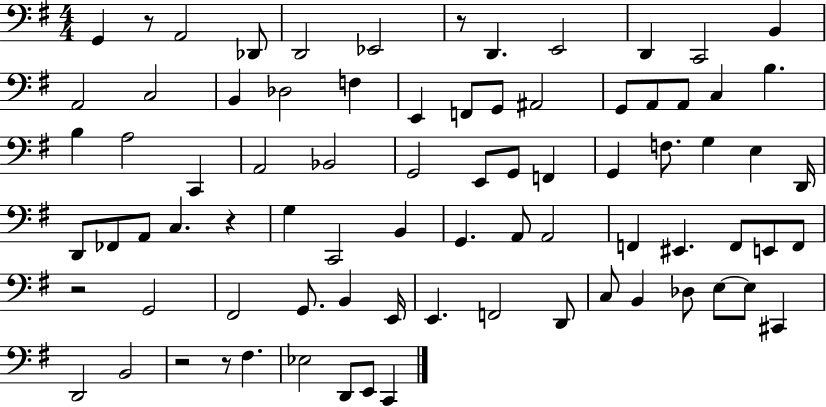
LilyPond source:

{
  \clef bass
  \numericTimeSignature
  \time 4/4
  \key g \major
  g,4 r8 a,2 des,8 | d,2 ees,2 | r8 d,4. e,2 | d,4 c,2 b,4 | \break a,2 c2 | b,4 des2 f4 | e,4 f,8 g,8 ais,2 | g,8 a,8 a,8 c4 b4. | \break b4 a2 c,4 | a,2 bes,2 | g,2 e,8 g,8 f,4 | g,4 f8. g4 e4 d,16 | \break d,8 fes,8 a,8 c4. r4 | g4 c,2 b,4 | g,4. a,8 a,2 | f,4 eis,4. f,8 e,8 f,8 | \break r2 g,2 | fis,2 g,8. b,4 e,16 | e,4. f,2 d,8 | c8 b,4 des8 e8~ e8 cis,4 | \break d,2 b,2 | r2 r8 fis4. | ees2 d,8 e,8 c,4 | \bar "|."
}